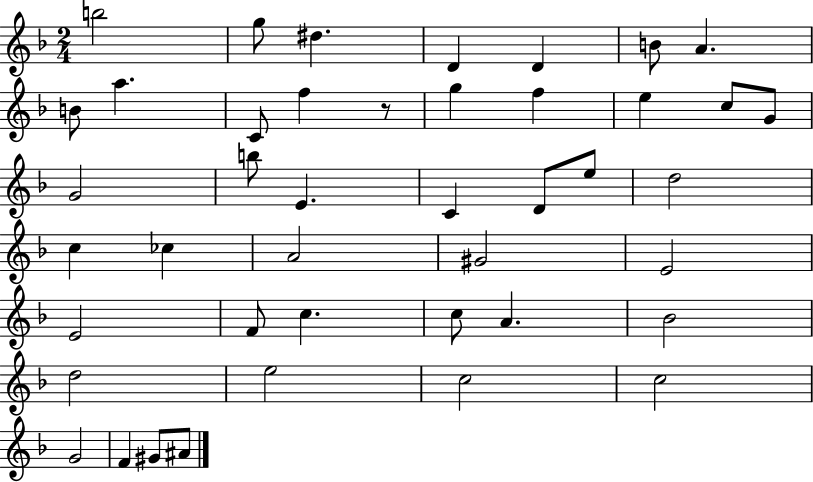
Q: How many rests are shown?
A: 1